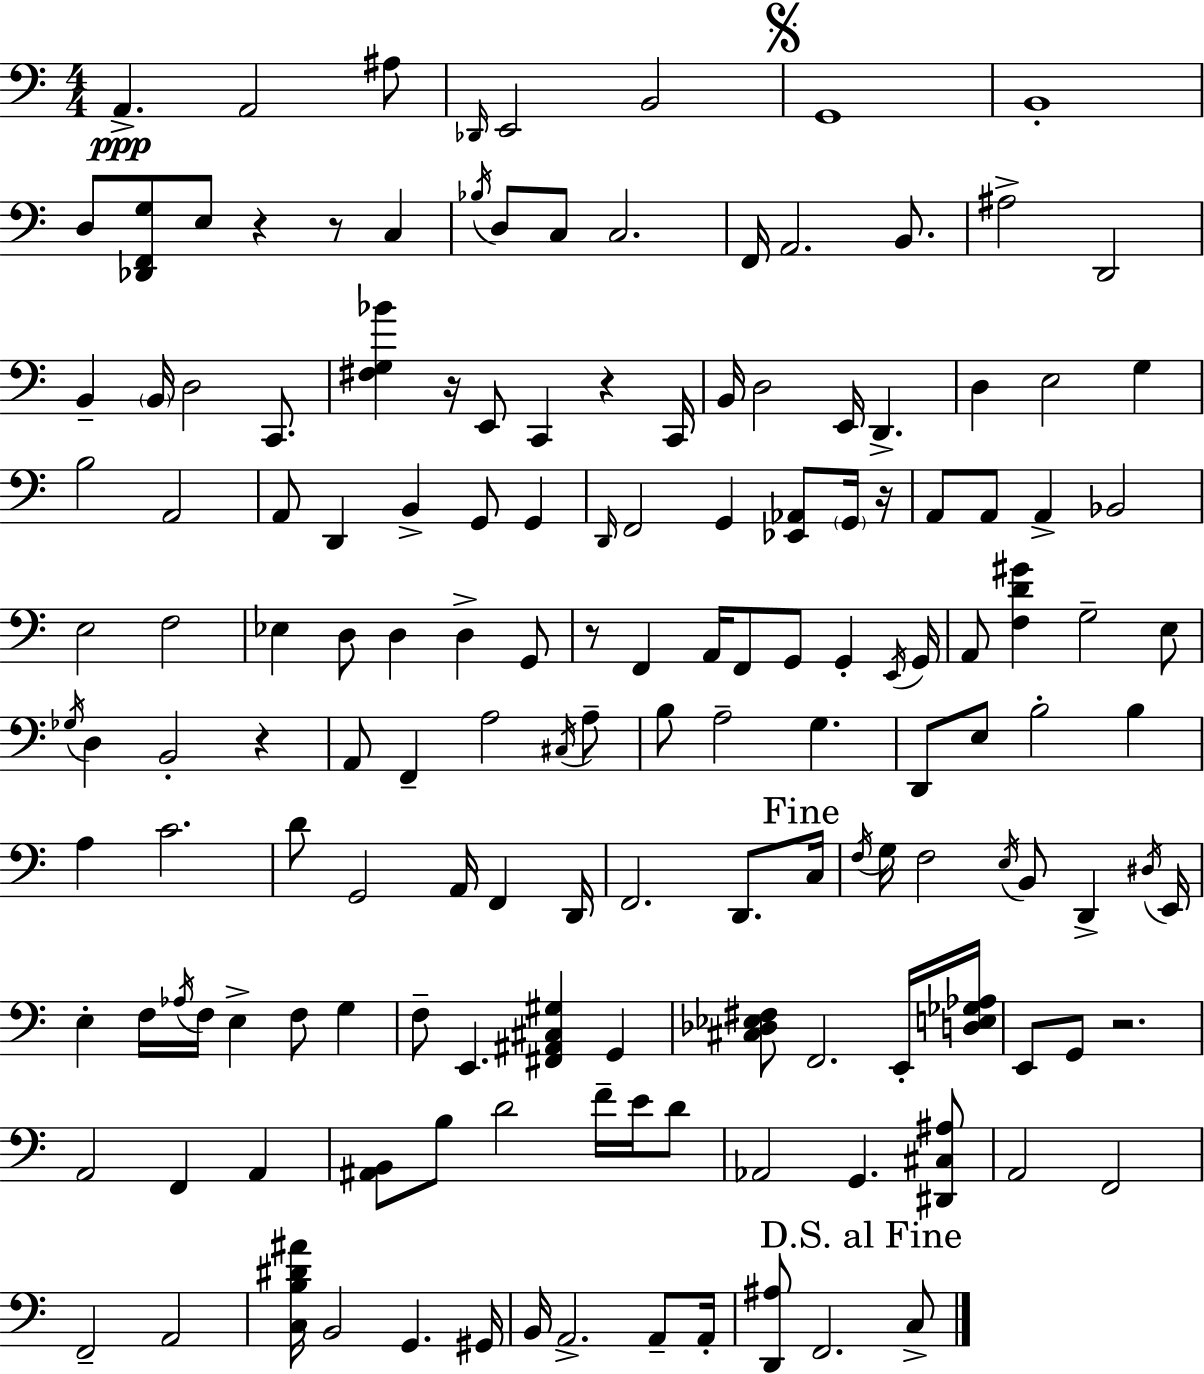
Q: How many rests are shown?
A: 8